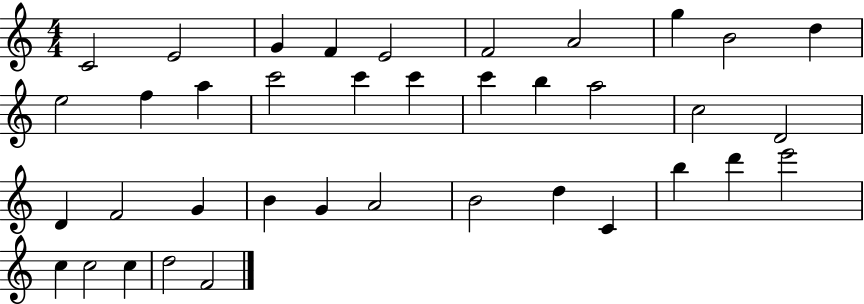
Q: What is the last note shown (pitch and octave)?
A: F4